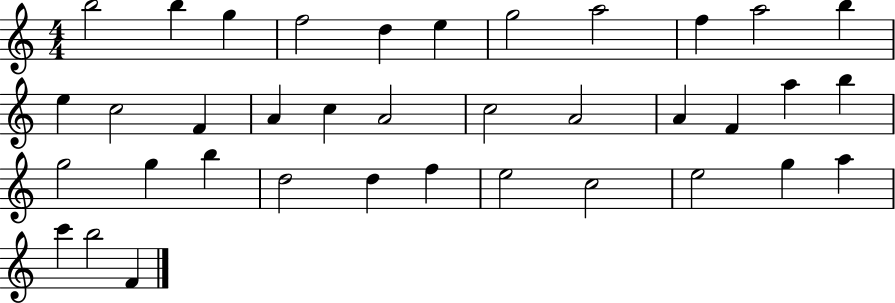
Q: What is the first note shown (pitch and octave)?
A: B5